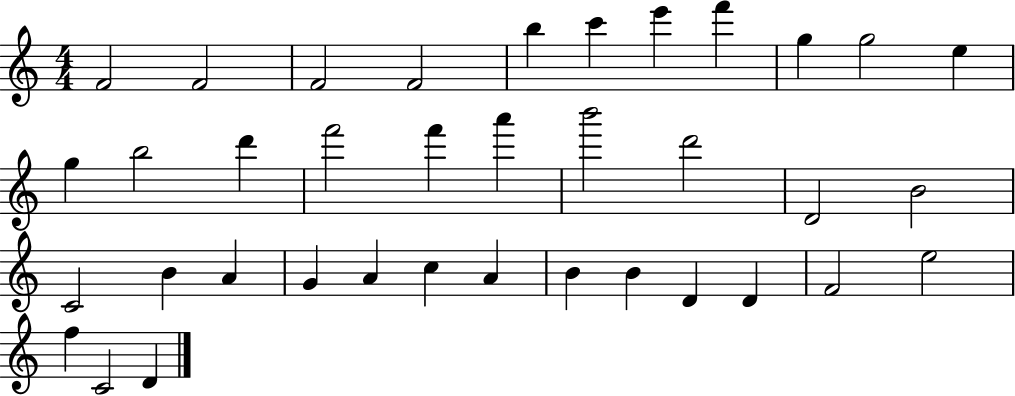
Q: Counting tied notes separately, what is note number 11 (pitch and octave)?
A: E5